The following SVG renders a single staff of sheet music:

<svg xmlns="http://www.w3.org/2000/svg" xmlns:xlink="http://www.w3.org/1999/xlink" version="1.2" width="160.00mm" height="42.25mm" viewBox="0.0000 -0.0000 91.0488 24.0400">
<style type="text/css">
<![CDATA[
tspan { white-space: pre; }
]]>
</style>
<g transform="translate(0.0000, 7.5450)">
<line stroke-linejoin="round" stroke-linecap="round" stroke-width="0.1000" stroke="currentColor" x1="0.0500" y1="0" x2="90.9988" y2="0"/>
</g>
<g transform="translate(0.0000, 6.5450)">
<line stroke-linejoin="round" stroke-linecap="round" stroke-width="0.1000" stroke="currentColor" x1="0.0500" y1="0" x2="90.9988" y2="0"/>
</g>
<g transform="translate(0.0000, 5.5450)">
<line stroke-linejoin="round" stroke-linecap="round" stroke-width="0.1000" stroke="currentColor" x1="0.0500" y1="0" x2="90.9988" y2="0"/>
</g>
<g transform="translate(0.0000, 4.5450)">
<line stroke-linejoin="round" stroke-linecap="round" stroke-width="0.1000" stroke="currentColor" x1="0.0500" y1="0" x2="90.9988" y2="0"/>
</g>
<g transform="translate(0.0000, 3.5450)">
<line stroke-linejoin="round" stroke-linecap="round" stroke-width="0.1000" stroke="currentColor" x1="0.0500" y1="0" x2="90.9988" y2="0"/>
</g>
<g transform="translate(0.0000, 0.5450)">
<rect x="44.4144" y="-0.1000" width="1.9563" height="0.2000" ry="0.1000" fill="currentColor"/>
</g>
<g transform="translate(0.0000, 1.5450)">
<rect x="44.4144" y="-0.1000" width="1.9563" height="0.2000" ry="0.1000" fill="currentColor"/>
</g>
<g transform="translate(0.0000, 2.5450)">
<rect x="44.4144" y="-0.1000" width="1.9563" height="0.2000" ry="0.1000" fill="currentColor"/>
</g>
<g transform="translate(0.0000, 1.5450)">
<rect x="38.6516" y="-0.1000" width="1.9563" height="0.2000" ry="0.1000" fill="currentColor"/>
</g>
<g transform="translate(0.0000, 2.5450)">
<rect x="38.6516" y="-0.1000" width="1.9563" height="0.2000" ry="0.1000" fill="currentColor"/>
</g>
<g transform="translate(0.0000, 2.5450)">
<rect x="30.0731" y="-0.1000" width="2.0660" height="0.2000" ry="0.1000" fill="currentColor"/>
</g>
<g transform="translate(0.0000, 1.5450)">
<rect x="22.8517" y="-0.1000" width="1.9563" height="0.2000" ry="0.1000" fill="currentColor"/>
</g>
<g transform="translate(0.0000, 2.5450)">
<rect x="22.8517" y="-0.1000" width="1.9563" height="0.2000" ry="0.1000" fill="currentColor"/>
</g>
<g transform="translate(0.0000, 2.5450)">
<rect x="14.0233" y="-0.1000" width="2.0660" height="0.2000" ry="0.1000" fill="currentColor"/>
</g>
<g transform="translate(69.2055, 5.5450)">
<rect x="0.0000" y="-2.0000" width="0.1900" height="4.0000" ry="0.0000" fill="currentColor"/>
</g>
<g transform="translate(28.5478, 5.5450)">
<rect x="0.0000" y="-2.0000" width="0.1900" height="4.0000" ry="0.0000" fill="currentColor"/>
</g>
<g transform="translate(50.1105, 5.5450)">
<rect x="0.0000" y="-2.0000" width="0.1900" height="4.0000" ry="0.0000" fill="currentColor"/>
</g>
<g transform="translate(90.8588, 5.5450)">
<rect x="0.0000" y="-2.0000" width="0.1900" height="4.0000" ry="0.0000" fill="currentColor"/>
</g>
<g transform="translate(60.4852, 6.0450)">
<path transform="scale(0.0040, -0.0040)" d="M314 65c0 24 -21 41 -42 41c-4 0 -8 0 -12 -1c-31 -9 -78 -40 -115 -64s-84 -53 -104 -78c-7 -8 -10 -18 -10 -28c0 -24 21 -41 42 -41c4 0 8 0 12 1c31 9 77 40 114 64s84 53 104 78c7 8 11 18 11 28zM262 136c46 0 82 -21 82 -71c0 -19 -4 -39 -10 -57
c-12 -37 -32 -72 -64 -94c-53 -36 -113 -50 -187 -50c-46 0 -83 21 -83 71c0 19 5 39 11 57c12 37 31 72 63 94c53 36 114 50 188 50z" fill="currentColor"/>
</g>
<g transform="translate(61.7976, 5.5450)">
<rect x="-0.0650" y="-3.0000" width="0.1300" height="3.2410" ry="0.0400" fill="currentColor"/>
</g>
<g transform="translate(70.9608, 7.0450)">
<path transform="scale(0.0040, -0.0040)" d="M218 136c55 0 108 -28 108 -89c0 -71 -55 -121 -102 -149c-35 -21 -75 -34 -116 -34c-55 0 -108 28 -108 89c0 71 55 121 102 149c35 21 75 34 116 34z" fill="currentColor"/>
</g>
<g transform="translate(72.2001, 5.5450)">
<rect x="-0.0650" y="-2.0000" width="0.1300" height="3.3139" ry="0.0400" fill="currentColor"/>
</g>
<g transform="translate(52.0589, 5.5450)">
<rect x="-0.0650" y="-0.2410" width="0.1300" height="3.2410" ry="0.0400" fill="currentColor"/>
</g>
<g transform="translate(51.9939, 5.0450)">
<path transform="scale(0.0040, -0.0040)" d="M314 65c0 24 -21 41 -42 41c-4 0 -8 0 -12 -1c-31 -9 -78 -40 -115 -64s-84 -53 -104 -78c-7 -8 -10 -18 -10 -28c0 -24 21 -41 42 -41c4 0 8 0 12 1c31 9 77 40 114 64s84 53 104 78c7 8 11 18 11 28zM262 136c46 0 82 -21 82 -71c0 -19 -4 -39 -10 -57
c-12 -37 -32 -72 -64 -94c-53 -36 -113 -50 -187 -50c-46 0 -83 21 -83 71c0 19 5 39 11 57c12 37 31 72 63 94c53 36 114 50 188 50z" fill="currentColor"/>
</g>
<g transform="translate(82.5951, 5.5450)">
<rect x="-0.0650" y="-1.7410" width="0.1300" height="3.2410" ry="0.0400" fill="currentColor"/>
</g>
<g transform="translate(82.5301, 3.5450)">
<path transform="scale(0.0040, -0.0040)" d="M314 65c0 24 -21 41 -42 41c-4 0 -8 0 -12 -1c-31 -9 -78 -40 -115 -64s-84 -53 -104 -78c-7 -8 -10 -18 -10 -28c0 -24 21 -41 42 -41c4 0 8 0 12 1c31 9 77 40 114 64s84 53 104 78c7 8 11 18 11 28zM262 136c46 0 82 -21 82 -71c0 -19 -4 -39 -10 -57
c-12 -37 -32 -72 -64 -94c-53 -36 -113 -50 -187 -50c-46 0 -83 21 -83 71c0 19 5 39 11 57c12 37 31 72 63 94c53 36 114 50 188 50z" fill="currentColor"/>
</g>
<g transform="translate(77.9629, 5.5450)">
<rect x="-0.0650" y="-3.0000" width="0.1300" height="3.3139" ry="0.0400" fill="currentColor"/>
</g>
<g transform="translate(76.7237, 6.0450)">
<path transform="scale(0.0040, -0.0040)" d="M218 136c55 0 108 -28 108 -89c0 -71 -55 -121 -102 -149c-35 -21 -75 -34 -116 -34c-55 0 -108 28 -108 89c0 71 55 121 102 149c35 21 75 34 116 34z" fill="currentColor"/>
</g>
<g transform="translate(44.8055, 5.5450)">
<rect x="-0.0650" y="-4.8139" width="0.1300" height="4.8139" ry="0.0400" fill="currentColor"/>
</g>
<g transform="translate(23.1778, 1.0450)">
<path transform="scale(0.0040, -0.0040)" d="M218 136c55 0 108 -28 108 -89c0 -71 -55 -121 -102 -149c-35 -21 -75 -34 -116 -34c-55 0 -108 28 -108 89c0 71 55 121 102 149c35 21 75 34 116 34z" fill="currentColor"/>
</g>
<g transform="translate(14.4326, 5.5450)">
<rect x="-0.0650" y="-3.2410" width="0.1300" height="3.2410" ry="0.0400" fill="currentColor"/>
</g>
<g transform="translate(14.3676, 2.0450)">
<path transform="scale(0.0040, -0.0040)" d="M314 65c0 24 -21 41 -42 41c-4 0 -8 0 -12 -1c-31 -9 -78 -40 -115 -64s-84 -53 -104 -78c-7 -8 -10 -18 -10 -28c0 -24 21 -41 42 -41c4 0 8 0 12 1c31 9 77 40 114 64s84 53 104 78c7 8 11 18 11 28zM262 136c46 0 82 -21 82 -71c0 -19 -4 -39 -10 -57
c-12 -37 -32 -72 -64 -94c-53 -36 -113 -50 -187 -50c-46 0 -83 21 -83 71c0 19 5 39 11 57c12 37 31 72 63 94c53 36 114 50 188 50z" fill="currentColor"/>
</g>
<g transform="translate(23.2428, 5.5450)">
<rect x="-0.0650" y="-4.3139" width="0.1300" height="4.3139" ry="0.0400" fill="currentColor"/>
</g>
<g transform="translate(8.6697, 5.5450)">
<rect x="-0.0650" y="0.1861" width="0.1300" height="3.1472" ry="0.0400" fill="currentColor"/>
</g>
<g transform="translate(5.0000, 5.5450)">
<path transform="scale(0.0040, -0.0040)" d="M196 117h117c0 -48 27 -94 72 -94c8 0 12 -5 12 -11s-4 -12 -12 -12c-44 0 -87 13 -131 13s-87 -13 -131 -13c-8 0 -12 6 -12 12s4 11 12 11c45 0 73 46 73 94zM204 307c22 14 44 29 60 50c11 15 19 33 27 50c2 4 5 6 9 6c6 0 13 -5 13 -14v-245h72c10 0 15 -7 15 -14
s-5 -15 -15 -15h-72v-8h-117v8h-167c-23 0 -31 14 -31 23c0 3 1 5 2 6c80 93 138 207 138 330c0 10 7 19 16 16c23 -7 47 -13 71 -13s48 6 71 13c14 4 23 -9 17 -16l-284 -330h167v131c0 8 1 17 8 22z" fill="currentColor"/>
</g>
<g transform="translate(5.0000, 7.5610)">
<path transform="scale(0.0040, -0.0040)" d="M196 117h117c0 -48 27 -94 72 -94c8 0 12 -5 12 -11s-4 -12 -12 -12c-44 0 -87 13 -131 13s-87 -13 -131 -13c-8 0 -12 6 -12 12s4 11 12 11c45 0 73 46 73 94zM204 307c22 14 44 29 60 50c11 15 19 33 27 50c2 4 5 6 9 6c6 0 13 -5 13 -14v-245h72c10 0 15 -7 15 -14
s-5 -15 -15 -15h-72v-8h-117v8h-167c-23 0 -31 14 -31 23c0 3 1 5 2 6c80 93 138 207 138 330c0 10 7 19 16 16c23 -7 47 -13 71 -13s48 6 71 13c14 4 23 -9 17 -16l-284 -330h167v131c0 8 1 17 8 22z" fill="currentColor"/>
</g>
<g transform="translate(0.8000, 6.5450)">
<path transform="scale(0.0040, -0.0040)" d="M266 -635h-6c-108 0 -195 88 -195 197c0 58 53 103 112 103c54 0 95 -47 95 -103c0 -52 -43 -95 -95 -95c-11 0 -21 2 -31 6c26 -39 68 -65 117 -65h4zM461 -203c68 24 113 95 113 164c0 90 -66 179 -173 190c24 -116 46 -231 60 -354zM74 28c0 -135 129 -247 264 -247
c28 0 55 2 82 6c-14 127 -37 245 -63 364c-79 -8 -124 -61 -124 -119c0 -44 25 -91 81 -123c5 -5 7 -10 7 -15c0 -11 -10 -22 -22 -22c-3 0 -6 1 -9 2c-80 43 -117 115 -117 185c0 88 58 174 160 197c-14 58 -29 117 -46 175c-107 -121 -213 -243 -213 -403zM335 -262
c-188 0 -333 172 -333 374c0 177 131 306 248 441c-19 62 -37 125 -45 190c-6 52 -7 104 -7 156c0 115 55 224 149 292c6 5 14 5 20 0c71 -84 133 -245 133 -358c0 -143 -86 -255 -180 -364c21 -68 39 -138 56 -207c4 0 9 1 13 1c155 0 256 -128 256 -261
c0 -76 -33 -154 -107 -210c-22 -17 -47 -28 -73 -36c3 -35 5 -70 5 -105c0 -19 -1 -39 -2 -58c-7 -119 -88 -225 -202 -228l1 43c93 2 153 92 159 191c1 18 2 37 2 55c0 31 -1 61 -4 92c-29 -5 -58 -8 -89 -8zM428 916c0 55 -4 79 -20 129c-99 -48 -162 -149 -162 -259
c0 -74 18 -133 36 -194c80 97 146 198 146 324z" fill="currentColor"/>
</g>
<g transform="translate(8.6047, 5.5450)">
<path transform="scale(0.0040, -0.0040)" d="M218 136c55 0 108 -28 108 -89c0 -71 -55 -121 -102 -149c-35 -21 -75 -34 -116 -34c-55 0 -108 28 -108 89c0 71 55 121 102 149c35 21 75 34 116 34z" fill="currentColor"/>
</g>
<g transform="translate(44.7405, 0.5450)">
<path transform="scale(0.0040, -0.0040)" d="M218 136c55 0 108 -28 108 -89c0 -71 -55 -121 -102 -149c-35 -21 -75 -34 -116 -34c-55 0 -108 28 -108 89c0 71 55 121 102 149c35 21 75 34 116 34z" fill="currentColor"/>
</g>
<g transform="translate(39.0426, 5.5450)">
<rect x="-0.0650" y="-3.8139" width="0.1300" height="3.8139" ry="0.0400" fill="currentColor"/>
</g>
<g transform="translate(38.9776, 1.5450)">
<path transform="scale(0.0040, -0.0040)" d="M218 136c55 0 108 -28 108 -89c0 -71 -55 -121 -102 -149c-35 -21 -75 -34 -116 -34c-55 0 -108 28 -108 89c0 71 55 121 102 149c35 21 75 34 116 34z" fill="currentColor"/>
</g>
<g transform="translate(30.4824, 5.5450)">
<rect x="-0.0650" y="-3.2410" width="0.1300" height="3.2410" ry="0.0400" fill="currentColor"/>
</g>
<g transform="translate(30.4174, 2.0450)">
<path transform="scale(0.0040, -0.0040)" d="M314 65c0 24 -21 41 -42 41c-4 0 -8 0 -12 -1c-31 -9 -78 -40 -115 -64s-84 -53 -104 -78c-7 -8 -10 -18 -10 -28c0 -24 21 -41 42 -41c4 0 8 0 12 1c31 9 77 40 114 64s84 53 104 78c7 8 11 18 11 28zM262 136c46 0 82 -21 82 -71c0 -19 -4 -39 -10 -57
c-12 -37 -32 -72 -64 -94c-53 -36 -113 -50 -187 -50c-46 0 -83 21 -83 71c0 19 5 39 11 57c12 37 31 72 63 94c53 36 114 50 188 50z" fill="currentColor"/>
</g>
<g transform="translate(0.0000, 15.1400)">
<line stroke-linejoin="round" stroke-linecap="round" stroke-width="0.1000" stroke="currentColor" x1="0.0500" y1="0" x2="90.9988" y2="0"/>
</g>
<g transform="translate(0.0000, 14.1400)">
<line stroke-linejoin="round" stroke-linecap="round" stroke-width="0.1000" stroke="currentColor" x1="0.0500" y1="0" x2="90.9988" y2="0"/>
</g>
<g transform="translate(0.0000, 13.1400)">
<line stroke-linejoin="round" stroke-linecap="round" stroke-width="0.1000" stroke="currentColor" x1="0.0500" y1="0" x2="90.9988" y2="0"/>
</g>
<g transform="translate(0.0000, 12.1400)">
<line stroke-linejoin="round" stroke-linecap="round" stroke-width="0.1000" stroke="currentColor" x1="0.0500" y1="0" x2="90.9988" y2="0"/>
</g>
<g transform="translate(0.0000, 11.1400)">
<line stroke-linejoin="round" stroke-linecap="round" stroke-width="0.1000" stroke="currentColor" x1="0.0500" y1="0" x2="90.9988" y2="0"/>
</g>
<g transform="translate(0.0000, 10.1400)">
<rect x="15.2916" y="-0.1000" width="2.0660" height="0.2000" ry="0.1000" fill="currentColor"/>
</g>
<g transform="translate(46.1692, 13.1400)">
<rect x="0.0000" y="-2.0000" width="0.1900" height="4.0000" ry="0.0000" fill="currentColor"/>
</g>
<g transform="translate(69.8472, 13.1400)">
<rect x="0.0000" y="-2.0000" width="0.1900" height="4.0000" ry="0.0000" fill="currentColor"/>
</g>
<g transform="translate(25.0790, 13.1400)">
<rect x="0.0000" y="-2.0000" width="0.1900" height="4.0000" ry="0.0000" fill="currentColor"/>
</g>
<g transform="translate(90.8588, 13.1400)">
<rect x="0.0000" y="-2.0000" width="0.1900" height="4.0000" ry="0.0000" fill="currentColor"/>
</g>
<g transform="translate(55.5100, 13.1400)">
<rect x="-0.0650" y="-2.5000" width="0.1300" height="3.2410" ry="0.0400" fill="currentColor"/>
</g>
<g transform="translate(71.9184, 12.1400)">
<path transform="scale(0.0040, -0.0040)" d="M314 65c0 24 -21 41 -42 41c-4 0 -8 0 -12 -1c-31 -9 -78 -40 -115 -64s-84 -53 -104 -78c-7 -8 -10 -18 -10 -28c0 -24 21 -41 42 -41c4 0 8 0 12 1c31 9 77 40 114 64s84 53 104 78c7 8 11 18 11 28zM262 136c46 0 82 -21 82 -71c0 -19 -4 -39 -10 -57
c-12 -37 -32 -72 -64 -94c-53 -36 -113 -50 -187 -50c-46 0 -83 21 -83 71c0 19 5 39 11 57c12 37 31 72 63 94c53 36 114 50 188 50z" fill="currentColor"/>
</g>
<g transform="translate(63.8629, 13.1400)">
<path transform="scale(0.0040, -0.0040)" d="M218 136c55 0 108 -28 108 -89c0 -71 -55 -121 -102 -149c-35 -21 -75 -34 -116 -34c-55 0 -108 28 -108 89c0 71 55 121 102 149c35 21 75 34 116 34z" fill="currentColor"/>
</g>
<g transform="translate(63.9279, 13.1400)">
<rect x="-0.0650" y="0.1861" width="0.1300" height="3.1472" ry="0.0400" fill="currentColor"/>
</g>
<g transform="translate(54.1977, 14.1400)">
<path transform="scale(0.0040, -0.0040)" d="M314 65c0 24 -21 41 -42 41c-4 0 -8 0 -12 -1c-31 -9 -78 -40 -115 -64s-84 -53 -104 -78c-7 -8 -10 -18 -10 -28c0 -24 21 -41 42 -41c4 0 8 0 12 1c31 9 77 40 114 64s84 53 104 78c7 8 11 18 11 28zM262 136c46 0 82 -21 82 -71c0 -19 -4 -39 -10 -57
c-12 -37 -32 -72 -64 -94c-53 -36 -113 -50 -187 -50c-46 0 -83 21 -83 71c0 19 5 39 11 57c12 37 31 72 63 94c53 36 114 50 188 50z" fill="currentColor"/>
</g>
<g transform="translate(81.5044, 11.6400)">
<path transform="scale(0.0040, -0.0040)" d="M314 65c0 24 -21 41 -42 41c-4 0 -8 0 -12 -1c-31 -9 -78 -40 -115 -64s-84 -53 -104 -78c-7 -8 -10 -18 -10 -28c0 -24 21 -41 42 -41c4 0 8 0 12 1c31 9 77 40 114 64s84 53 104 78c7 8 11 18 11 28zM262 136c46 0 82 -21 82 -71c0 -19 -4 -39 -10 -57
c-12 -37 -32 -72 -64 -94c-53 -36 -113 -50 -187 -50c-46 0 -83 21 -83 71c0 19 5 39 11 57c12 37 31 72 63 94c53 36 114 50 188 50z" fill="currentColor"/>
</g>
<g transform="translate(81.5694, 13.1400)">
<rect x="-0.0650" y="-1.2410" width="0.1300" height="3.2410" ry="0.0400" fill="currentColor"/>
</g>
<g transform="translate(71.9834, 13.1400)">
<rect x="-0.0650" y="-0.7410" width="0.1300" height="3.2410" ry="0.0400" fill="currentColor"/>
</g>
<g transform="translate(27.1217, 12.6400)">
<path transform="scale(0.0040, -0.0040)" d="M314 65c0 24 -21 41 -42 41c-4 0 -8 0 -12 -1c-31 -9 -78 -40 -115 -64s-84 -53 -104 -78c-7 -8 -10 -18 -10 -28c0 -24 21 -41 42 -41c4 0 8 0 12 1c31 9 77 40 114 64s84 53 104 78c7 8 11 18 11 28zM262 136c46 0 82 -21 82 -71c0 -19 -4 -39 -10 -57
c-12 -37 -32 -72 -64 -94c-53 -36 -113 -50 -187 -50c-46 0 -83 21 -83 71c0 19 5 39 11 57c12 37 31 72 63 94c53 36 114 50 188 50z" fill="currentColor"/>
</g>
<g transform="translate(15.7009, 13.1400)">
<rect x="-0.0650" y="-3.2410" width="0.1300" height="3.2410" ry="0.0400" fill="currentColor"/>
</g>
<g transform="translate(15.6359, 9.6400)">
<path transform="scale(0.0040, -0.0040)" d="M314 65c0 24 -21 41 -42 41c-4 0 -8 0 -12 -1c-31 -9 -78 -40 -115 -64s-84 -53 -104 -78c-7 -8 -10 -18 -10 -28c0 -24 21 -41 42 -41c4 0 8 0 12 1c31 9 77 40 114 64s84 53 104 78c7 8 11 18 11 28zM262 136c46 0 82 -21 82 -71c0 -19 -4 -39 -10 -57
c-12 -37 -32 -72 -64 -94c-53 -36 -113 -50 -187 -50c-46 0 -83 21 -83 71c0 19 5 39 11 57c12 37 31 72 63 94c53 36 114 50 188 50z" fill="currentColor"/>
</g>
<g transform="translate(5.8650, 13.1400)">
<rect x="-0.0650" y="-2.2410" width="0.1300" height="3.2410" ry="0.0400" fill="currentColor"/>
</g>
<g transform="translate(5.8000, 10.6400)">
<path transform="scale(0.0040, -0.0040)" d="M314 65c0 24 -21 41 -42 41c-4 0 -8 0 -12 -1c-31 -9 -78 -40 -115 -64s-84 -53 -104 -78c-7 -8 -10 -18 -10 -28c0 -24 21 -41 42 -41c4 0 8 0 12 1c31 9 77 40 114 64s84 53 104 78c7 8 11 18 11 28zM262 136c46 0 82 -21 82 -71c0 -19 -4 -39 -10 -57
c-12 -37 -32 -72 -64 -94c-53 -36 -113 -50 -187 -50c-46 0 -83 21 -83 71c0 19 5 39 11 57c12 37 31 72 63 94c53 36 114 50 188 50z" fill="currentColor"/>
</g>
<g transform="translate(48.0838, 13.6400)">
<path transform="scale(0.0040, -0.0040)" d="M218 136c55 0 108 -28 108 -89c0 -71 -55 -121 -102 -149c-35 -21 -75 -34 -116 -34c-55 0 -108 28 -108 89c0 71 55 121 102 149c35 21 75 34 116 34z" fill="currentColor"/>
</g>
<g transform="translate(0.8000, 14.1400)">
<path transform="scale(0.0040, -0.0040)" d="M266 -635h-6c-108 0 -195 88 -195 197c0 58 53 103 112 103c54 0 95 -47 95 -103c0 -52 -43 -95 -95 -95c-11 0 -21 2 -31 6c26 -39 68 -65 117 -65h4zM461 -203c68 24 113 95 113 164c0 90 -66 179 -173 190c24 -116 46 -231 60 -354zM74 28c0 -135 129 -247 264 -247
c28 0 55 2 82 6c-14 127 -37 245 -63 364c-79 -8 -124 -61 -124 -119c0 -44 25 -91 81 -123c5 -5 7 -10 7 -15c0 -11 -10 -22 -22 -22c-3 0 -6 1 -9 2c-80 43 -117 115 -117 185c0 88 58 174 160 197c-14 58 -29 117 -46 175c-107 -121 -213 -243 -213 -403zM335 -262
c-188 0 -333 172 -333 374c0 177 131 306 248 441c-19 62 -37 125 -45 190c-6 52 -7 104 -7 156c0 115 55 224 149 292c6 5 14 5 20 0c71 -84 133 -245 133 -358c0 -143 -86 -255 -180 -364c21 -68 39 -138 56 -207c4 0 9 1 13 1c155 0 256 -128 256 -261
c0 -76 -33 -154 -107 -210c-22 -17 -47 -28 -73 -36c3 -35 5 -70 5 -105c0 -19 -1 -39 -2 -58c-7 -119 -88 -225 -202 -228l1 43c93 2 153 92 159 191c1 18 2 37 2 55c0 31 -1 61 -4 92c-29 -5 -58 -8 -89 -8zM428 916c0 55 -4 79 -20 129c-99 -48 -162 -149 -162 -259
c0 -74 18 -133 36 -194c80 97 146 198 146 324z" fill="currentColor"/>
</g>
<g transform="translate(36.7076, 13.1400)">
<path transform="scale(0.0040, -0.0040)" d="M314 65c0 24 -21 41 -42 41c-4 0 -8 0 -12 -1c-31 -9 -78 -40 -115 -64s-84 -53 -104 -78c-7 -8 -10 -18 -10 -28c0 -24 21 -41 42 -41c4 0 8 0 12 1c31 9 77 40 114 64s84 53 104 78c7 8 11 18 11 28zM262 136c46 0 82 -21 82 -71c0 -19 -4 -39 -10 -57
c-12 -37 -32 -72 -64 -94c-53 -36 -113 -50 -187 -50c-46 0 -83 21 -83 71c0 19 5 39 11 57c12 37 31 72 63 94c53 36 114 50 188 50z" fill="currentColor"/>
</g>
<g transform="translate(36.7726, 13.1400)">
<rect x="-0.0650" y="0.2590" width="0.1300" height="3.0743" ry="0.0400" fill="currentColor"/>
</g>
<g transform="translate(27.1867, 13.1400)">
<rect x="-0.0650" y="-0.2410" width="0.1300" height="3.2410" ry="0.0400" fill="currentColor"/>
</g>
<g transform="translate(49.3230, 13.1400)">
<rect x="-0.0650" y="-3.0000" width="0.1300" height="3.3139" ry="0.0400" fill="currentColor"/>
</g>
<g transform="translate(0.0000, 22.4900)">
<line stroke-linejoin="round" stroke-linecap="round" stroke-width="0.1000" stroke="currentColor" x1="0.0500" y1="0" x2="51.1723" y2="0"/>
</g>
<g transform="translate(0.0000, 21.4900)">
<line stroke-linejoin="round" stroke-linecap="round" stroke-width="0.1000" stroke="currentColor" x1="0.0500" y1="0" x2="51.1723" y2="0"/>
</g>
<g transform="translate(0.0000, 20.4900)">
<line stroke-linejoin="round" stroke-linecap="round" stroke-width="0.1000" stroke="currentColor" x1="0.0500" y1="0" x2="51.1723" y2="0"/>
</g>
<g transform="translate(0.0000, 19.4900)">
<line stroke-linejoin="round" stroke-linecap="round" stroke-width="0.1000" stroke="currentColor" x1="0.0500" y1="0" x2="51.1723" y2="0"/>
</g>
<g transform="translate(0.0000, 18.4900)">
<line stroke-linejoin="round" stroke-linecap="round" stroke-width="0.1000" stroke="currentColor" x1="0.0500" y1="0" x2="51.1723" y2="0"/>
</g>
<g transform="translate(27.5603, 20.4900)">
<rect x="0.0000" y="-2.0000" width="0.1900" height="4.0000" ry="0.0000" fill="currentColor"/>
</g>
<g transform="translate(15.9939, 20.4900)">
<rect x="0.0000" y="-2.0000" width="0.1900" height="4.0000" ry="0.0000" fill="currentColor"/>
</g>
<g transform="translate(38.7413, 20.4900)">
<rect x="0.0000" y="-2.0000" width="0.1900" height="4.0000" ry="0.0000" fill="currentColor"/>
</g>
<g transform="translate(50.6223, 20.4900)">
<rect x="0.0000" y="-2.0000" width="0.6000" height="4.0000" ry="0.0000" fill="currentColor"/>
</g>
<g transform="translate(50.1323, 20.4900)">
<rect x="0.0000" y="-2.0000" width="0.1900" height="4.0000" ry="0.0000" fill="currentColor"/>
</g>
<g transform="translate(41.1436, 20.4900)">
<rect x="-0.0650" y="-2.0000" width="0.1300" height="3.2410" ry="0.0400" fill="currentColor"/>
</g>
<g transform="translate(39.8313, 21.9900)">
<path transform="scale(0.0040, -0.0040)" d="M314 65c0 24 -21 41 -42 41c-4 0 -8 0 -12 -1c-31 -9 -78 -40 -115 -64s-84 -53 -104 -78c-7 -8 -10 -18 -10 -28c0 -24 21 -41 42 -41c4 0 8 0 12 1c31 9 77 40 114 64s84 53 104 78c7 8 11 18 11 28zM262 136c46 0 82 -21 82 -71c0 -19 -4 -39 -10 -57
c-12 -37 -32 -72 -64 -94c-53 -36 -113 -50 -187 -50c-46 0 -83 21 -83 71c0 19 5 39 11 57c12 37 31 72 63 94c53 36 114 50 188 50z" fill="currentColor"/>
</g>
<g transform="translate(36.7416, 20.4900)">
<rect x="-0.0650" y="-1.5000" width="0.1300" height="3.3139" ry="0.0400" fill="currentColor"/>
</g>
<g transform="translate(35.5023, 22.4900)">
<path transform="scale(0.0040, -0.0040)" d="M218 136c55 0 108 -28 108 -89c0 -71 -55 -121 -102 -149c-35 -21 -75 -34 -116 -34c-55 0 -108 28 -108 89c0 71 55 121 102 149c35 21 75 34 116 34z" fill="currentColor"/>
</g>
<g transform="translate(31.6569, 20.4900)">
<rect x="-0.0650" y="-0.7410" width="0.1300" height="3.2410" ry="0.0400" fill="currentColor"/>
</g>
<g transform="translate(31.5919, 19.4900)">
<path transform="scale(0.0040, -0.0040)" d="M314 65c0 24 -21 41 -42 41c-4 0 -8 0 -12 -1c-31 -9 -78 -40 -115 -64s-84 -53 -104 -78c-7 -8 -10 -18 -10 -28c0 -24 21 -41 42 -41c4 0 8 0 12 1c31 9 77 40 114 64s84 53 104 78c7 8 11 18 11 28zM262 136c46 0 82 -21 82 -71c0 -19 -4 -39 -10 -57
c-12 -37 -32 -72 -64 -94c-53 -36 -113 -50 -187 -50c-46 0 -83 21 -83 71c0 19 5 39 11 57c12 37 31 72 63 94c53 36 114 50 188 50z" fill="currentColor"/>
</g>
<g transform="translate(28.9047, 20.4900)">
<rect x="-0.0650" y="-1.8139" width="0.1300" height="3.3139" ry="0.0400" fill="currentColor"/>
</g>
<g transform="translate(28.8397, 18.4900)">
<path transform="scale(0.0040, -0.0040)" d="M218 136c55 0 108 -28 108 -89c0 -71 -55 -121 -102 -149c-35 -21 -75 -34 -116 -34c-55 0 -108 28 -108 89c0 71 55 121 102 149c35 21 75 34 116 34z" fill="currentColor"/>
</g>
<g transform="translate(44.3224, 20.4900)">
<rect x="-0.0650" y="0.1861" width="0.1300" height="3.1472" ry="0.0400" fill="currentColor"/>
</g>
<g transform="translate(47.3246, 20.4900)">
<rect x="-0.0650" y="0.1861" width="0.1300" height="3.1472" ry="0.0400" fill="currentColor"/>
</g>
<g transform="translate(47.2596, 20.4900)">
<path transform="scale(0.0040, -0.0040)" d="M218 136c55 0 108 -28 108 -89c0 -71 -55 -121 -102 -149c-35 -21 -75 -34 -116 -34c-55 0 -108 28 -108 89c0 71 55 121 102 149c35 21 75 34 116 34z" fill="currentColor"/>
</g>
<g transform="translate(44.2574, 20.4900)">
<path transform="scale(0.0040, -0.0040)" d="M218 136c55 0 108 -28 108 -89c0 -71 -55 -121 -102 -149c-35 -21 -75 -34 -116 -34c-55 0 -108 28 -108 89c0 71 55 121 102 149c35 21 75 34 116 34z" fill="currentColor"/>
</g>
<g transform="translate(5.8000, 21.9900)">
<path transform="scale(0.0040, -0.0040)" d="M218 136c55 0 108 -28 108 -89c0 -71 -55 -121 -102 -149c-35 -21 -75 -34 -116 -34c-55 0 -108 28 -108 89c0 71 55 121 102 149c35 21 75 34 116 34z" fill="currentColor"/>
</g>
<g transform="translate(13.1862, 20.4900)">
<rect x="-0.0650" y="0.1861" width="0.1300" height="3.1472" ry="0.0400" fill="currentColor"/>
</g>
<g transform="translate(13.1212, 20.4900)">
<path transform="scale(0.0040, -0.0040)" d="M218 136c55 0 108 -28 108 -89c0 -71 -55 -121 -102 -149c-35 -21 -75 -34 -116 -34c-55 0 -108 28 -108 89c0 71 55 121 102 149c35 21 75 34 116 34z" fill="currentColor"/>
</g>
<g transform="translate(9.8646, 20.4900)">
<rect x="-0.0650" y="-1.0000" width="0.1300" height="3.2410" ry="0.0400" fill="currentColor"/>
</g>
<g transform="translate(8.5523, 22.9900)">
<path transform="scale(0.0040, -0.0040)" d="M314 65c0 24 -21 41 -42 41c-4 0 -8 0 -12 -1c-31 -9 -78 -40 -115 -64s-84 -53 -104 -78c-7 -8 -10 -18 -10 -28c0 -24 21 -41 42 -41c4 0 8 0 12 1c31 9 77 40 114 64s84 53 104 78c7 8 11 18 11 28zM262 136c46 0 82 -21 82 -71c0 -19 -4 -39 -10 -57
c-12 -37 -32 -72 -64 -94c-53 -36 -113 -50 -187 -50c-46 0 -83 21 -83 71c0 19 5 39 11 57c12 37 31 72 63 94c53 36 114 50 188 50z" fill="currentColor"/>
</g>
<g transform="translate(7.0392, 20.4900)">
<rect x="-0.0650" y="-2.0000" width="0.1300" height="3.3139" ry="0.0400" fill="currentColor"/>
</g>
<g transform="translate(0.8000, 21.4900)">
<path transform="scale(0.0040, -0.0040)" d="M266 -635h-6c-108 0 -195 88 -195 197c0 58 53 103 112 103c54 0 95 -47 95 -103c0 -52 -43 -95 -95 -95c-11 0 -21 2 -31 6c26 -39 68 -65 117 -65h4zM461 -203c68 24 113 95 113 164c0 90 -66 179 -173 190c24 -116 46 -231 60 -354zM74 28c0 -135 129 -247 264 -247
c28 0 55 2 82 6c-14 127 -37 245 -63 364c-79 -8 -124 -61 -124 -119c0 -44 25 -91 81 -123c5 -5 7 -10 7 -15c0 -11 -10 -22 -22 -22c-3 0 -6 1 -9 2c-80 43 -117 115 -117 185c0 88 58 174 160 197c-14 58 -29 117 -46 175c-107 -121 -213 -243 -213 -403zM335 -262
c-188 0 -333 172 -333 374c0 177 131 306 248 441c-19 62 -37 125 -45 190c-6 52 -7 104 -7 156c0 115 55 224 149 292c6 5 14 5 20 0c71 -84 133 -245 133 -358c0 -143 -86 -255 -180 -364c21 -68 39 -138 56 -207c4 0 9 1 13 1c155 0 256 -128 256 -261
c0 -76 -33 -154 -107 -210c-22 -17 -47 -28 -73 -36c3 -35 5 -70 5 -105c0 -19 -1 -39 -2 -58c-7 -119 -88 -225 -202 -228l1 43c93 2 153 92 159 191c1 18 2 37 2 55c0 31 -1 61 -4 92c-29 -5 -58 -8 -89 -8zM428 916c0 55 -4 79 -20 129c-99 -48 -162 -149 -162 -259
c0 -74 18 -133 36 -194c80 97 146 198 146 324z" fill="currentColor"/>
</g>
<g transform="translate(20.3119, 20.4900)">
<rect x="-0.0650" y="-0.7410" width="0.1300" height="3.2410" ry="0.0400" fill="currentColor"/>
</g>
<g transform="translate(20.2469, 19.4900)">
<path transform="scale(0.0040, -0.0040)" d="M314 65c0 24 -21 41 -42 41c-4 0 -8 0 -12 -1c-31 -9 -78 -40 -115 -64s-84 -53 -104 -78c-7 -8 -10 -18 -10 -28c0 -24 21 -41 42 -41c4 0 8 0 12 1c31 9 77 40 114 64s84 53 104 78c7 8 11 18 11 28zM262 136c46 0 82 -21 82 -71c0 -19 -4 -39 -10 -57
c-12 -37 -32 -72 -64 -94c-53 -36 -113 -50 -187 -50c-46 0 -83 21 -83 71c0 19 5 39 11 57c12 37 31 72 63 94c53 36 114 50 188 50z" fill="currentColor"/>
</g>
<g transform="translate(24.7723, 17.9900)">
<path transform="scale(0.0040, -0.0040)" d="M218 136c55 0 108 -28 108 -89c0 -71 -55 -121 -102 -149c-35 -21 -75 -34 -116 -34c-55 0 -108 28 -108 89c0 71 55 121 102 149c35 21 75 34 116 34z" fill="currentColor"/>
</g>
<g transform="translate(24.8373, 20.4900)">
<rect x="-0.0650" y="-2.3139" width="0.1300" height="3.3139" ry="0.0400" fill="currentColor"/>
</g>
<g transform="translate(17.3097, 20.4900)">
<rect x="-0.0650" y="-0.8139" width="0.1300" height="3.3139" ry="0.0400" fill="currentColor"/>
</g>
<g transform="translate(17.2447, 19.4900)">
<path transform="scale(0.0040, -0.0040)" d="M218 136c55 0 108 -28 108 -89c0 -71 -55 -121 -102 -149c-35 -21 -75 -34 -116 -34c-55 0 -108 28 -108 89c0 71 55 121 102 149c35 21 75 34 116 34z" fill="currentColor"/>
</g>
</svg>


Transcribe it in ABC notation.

X:1
T:
M:4/4
L:1/8
K:C
B2 b4 d'2 | b4 c'2 e'2 | c4 A4 | F2 A2 f4 |
g4 b4 | c4 B4 | A2 G4 B2 | d4 e4 |
F2 D4 B2 | d2 d4 g2 | f2 d4 E2 | F4 B2 B2 |]